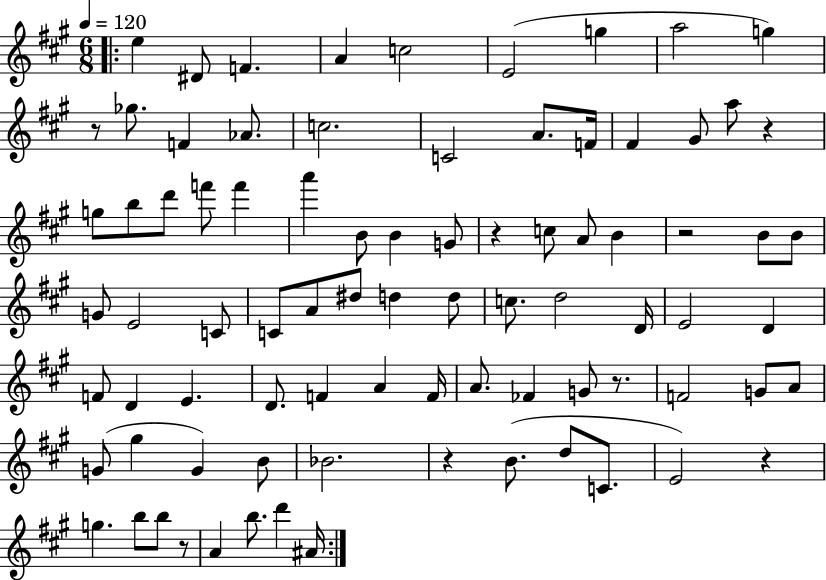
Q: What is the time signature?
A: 6/8